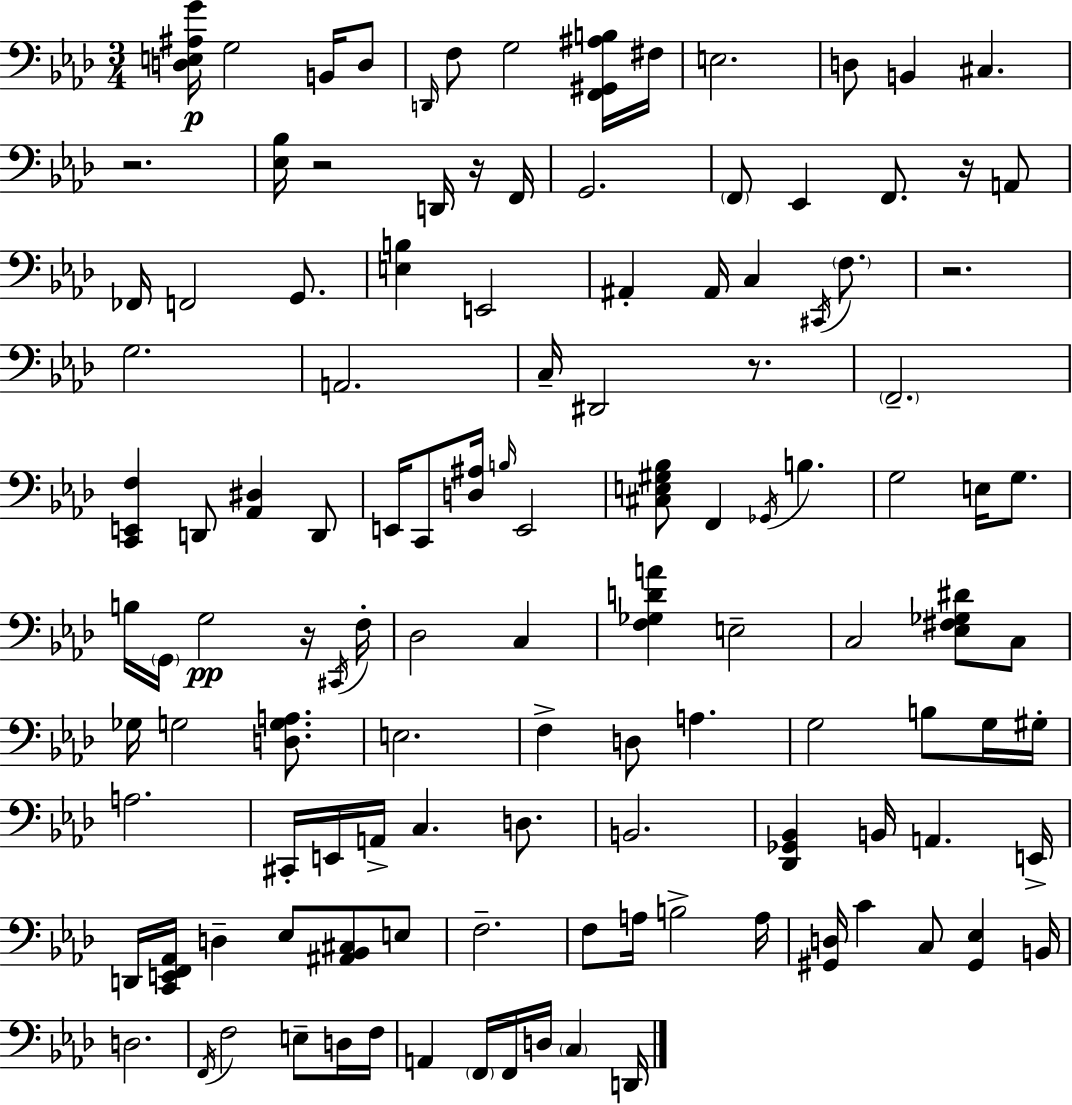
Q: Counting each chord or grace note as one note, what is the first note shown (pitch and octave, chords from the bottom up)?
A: [D3,E3,A#3,G4]